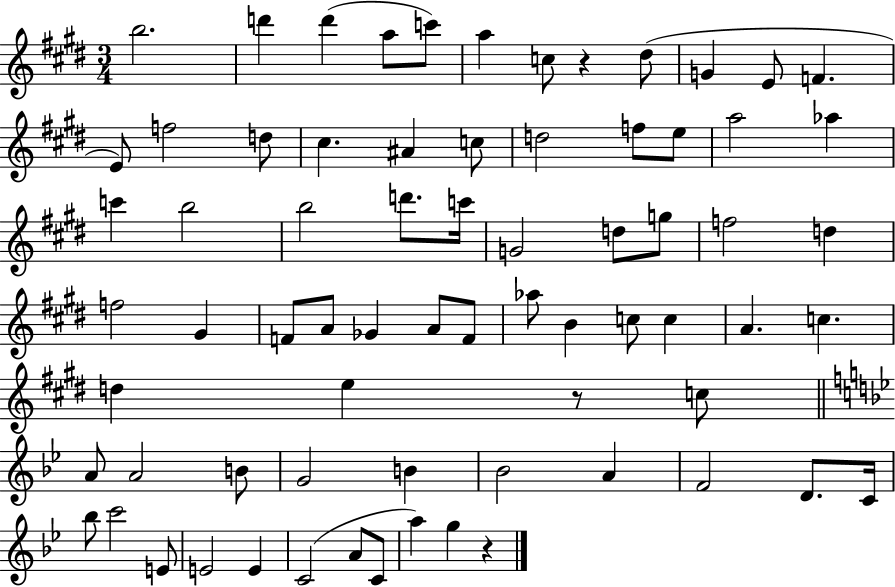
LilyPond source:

{
  \clef treble
  \numericTimeSignature
  \time 3/4
  \key e \major
  b''2. | d'''4 d'''4( a''8 c'''8) | a''4 c''8 r4 dis''8( | g'4 e'8 f'4. | \break e'8) f''2 d''8 | cis''4. ais'4 c''8 | d''2 f''8 e''8 | a''2 aes''4 | \break c'''4 b''2 | b''2 d'''8. c'''16 | g'2 d''8 g''8 | f''2 d''4 | \break f''2 gis'4 | f'8 a'8 ges'4 a'8 f'8 | aes''8 b'4 c''8 c''4 | a'4. c''4. | \break d''4 e''4 r8 c''8 | \bar "||" \break \key bes \major a'8 a'2 b'8 | g'2 b'4 | bes'2 a'4 | f'2 d'8. c'16 | \break bes''8 c'''2 e'8 | e'2 e'4 | c'2( a'8 c'8 | a''4) g''4 r4 | \break \bar "|."
}